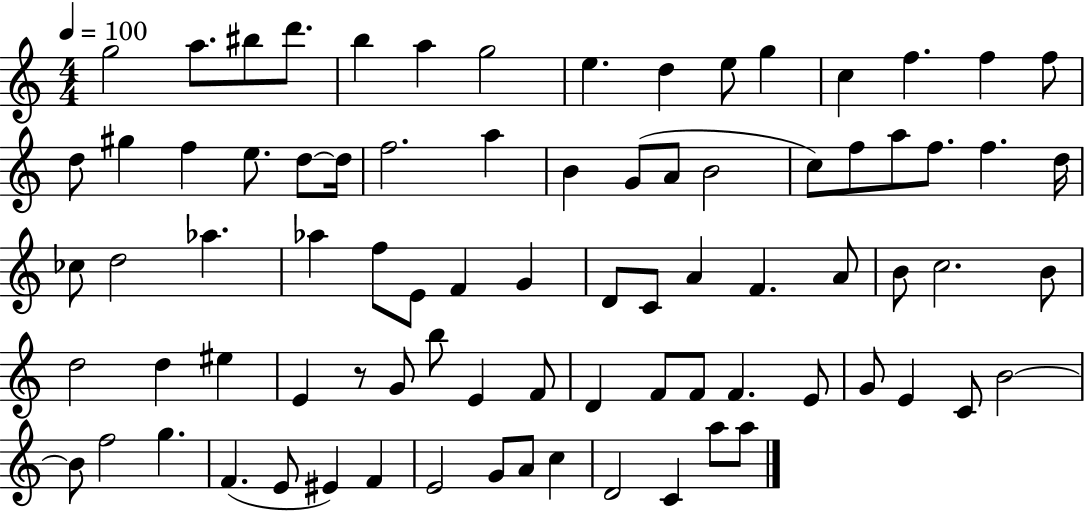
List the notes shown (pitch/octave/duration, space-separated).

G5/h A5/e. B#5/e D6/e. B5/q A5/q G5/h E5/q. D5/q E5/e G5/q C5/q F5/q. F5/q F5/e D5/e G#5/q F5/q E5/e. D5/e D5/s F5/h. A5/q B4/q G4/e A4/e B4/h C5/e F5/e A5/e F5/e. F5/q. D5/s Cb5/e D5/h Ab5/q. Ab5/q F5/e E4/e F4/q G4/q D4/e C4/e A4/q F4/q. A4/e B4/e C5/h. B4/e D5/h D5/q E#5/q E4/q R/e G4/e B5/e E4/q F4/e D4/q F4/e F4/e F4/q. E4/e G4/e E4/q C4/e B4/h B4/e F5/h G5/q. F4/q. E4/e E#4/q F4/q E4/h G4/e A4/e C5/q D4/h C4/q A5/e A5/e